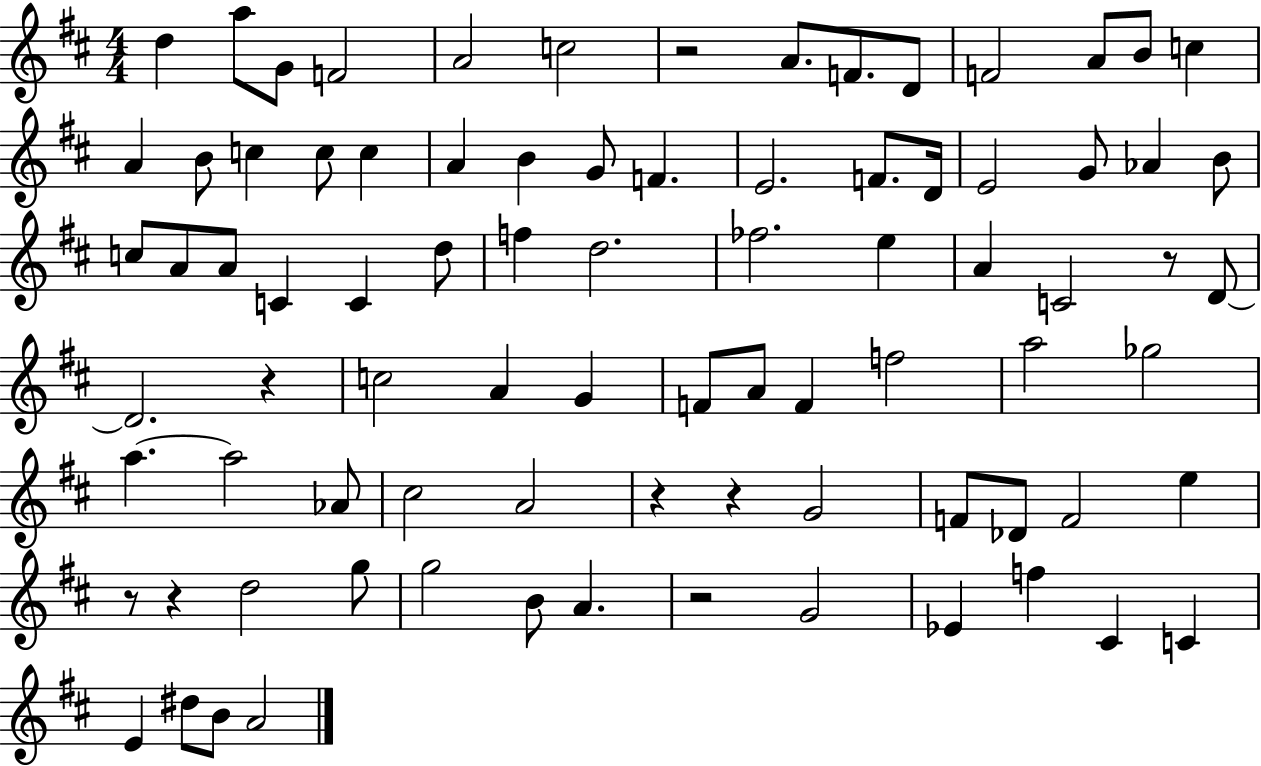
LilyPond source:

{
  \clef treble
  \numericTimeSignature
  \time 4/4
  \key d \major
  d''4 a''8 g'8 f'2 | a'2 c''2 | r2 a'8. f'8. d'8 | f'2 a'8 b'8 c''4 | \break a'4 b'8 c''4 c''8 c''4 | a'4 b'4 g'8 f'4. | e'2. f'8. d'16 | e'2 g'8 aes'4 b'8 | \break c''8 a'8 a'8 c'4 c'4 d''8 | f''4 d''2. | fes''2. e''4 | a'4 c'2 r8 d'8~ | \break d'2. r4 | c''2 a'4 g'4 | f'8 a'8 f'4 f''2 | a''2 ges''2 | \break a''4.~ a''2 aes'8 | cis''2 a'2 | r4 r4 g'2 | f'8 des'8 f'2 e''4 | \break r8 r4 d''2 g''8 | g''2 b'8 a'4. | r2 g'2 | ees'4 f''4 cis'4 c'4 | \break e'4 dis''8 b'8 a'2 | \bar "|."
}